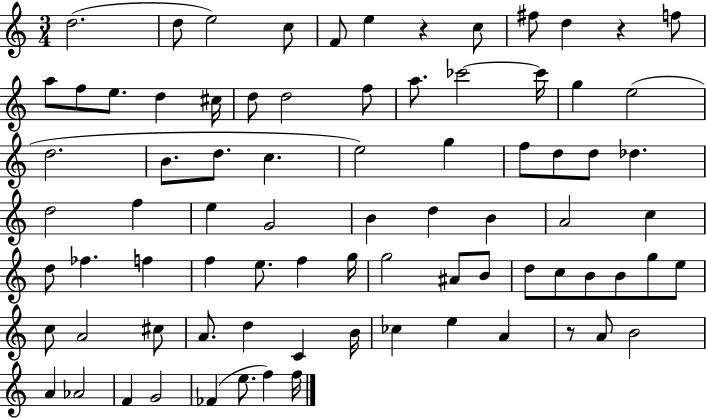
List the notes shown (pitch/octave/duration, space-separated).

D5/h. D5/e E5/h C5/e F4/e E5/q R/q C5/e F#5/e D5/q R/q F5/e A5/e F5/e E5/e. D5/q C#5/s D5/e D5/h F5/e A5/e. Cb6/h Cb6/s G5/q E5/h D5/h. B4/e. D5/e. C5/q. E5/h G5/q F5/e D5/e D5/e Db5/q. D5/h F5/q E5/q G4/h B4/q D5/q B4/q A4/h C5/q D5/e Fb5/q. F5/q F5/q E5/e. F5/q G5/s G5/h A#4/e B4/e D5/e C5/e B4/e B4/e G5/e E5/e C5/e A4/h C#5/e A4/e. D5/q C4/q B4/s Cb5/q E5/q A4/q R/e A4/e B4/h A4/q Ab4/h F4/q G4/h Fb4/q E5/e. F5/q F5/s